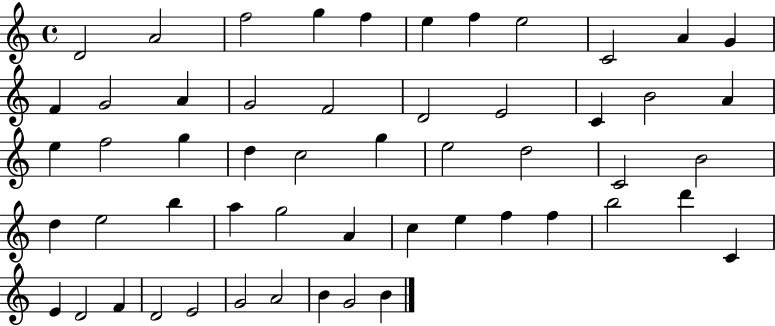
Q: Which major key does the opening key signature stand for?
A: C major